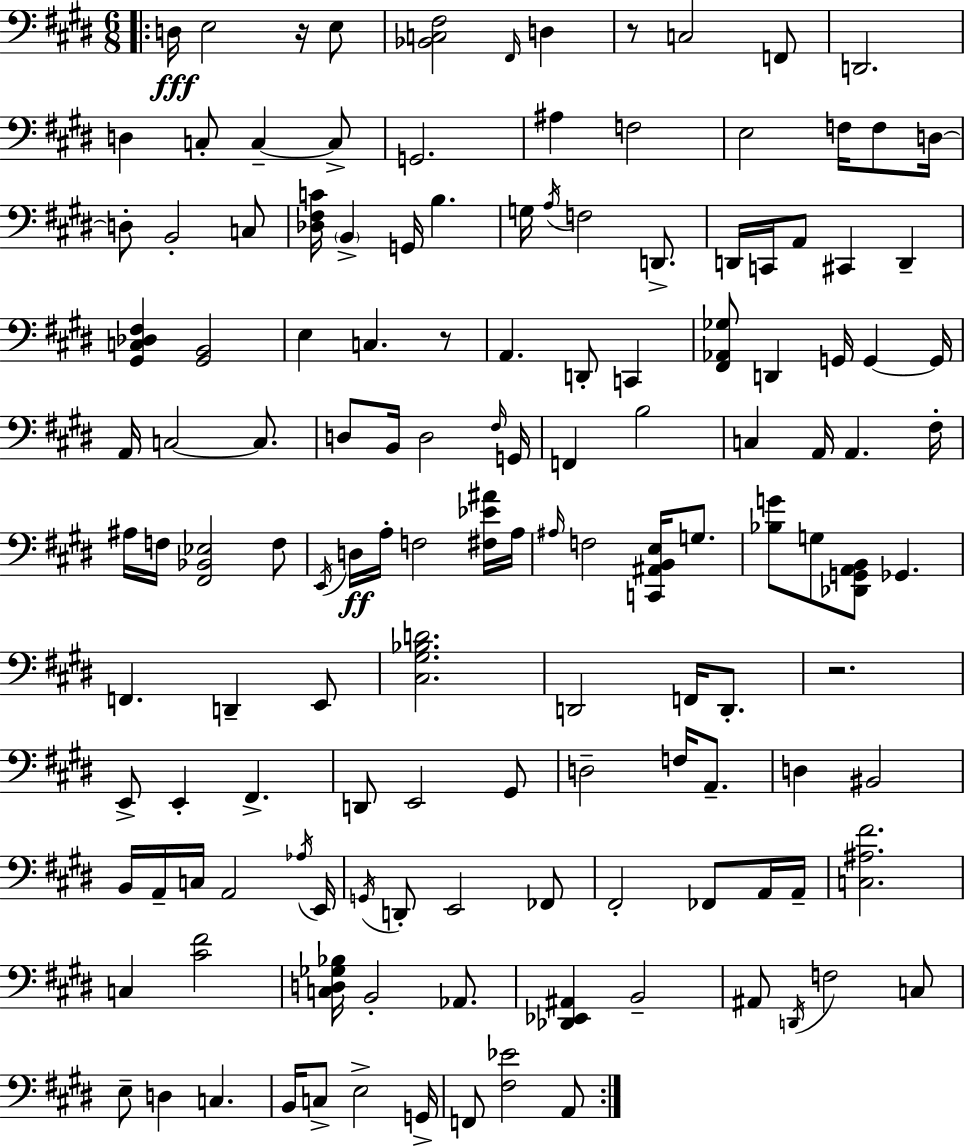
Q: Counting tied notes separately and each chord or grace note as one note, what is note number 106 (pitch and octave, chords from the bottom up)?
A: D2